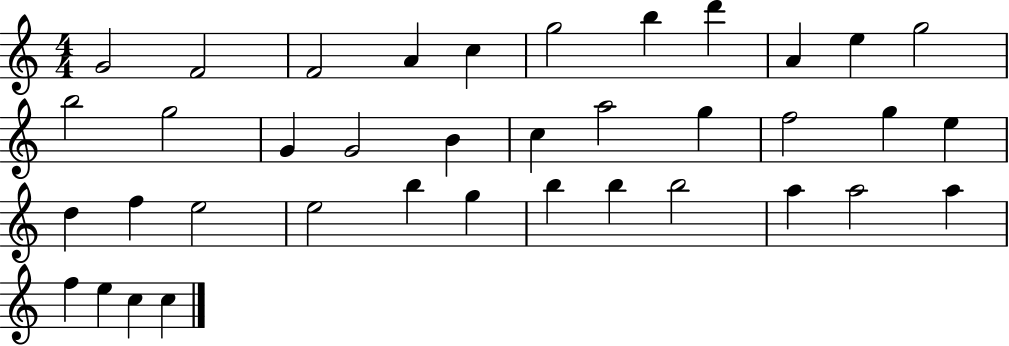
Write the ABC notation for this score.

X:1
T:
M:4/4
L:1/8
K:C
G4 F4 | F4 A2 c2 | g4 b2 d'2 | A2 e2 g4 |
b4 g4 | G2 G4 B2 | c2 a4 g2 | f4 g2 e2 |
d2 f2 e4 | e4 b2 g2 | b2 b2 b4 | a2 a4 a2 |
f2 e2 c2 c2 |]